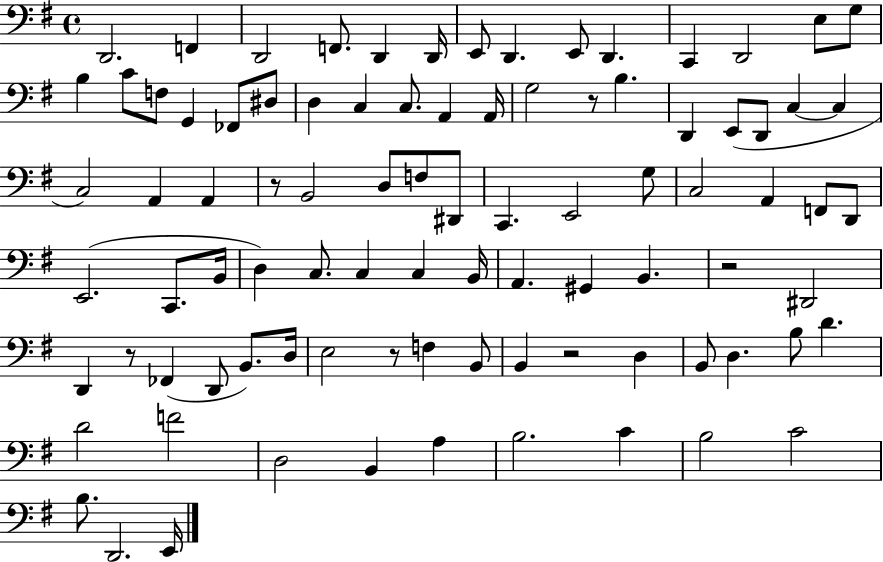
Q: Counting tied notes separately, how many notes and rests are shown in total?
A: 90